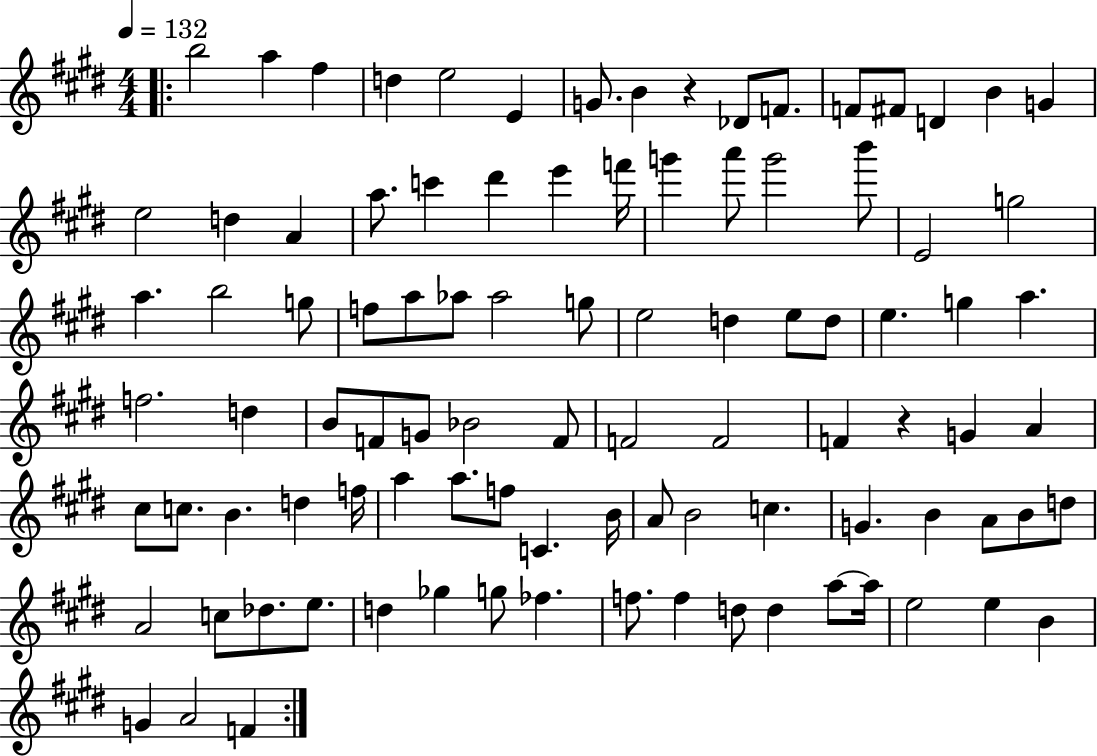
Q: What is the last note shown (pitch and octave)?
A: F4